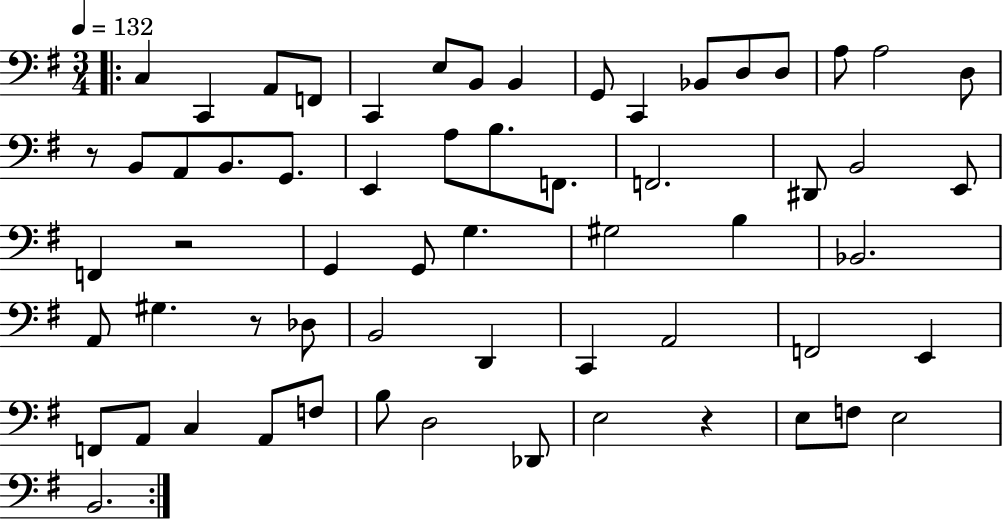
X:1
T:
M:3/4
L:1/8
Q:1/4=132
K:G clef=bass
|: C,2 C,,2 A,, =F,, | C,,2 E, B,, B,,2 | G,, C,,2 _B,, D, D, | A, A,4 D, |
z B,, A,, B,,3/2 G,,3/2 | E,,2 A, B,3/2 =F,,3/2 | =F,,6 | ^D,, B,,4 E,, |
=F,,2 z4 | G,,2 G,, G,3 | ^G,4 B,2 | _B,,6 |
A,, ^G,3 z _D, | B,,4 D,,2 | C,,2 A,,4 | =F,,4 E,,2 |
=F,, A,, C,2 A,, =F, | B, D,4 _D,, | E,4 z2 | E, =F, E,4 |
B,,6 :|